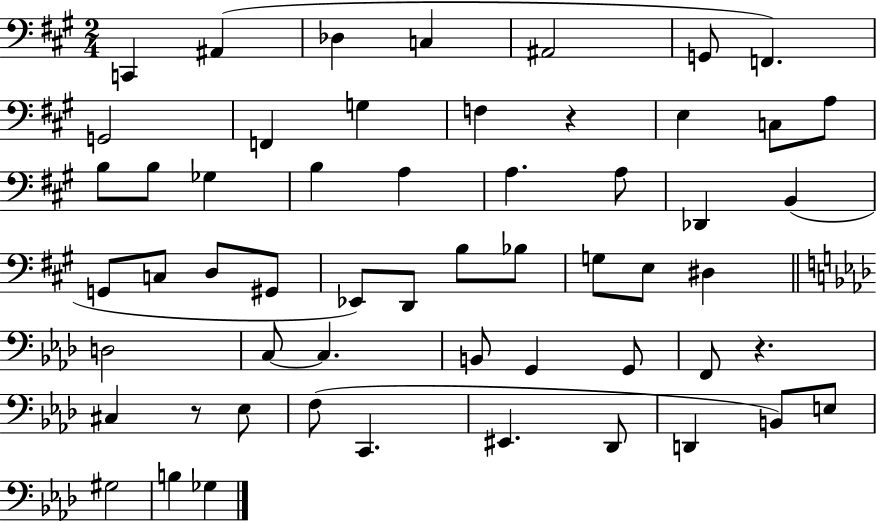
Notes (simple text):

C2/q A#2/q Db3/q C3/q A#2/h G2/e F2/q. G2/h F2/q G3/q F3/q R/q E3/q C3/e A3/e B3/e B3/e Gb3/q B3/q A3/q A3/q. A3/e Db2/q B2/q G2/e C3/e D3/e G#2/e Eb2/e D2/e B3/e Bb3/e G3/e E3/e D#3/q D3/h C3/e C3/q. B2/e G2/q G2/e F2/e R/q. C#3/q R/e Eb3/e F3/e C2/q. E#2/q. Db2/e D2/q B2/e E3/e G#3/h B3/q Gb3/q